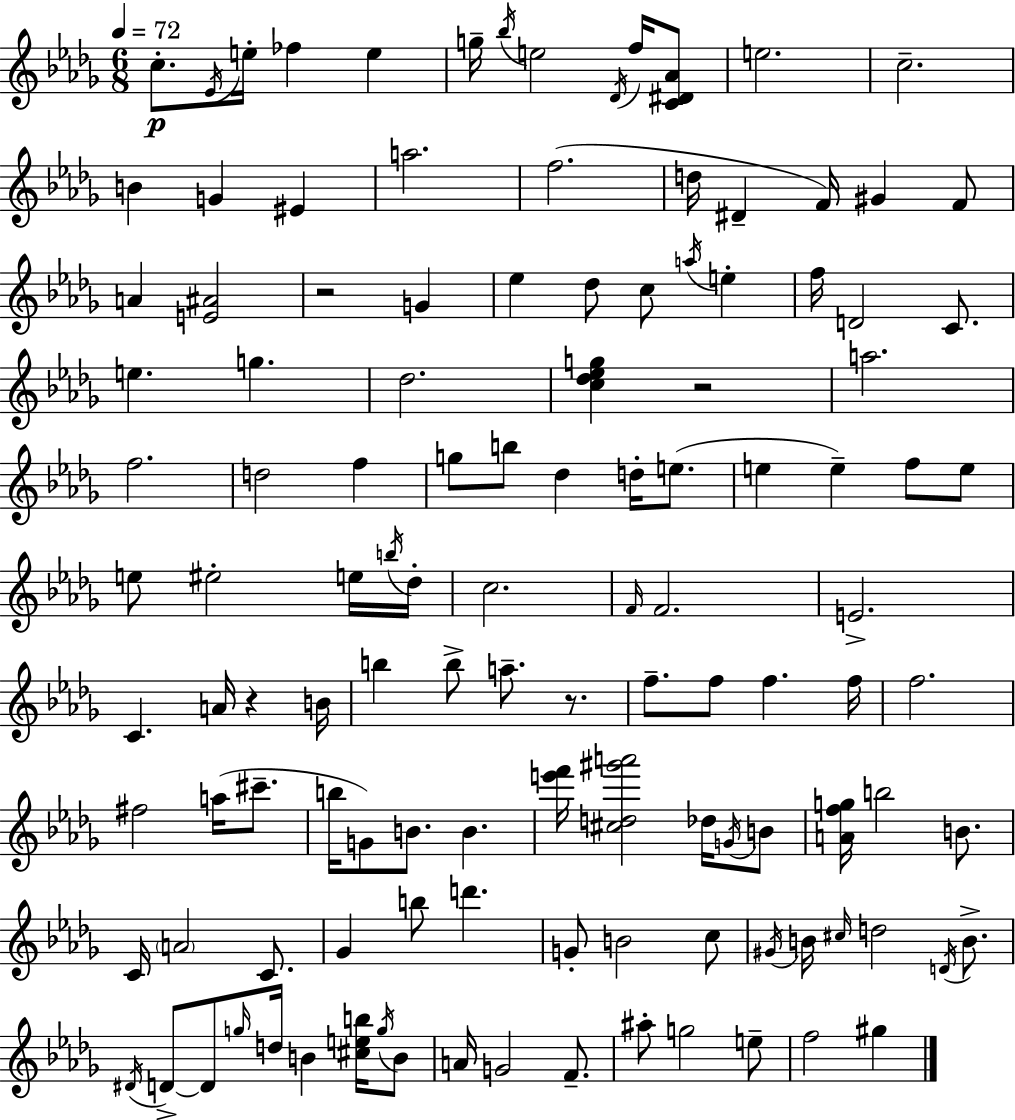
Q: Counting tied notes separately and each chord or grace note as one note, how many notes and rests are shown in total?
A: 122